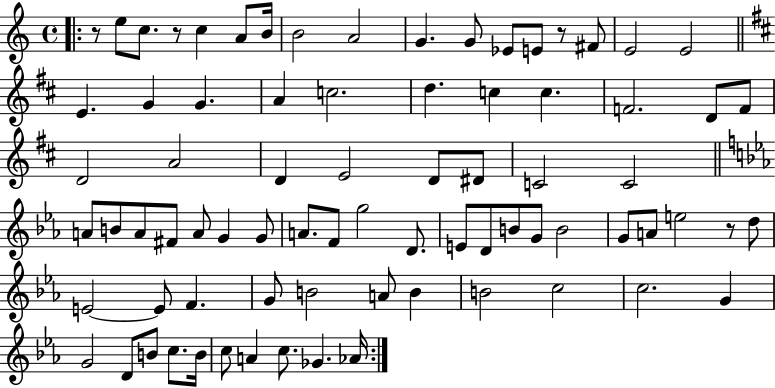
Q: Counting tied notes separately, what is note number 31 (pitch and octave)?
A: D#4